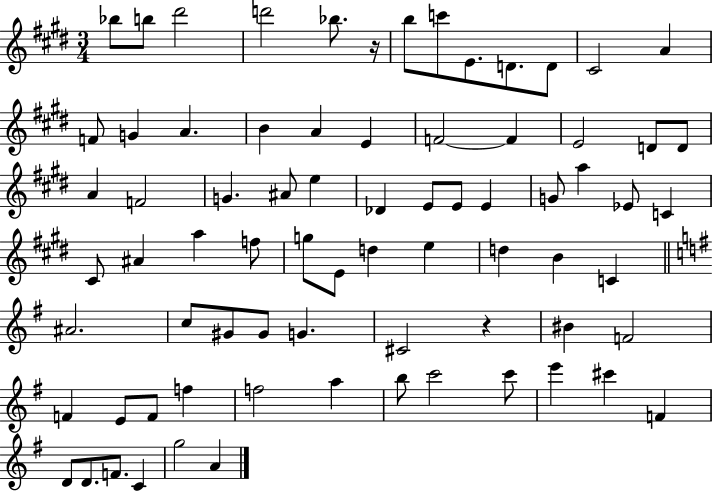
Bb5/e B5/e D#6/h D6/h Bb5/e. R/s B5/e C6/e E4/e. D4/e. D4/e C#4/h A4/q F4/e G4/q A4/q. B4/q A4/q E4/q F4/h F4/q E4/h D4/e D4/e A4/q F4/h G4/q. A#4/e E5/q Db4/q E4/e E4/e E4/q G4/e A5/q Eb4/e C4/q C#4/e A#4/q A5/q F5/e G5/e E4/e D5/q E5/q D5/q B4/q C4/q A#4/h. C5/e G#4/e G#4/e G4/q. C#4/h R/q B#4/q F4/h F4/q E4/e F4/e F5/q F5/h A5/q B5/e C6/h C6/e E6/q C#6/q F4/q D4/e D4/e. F4/e. C4/q G5/h A4/q